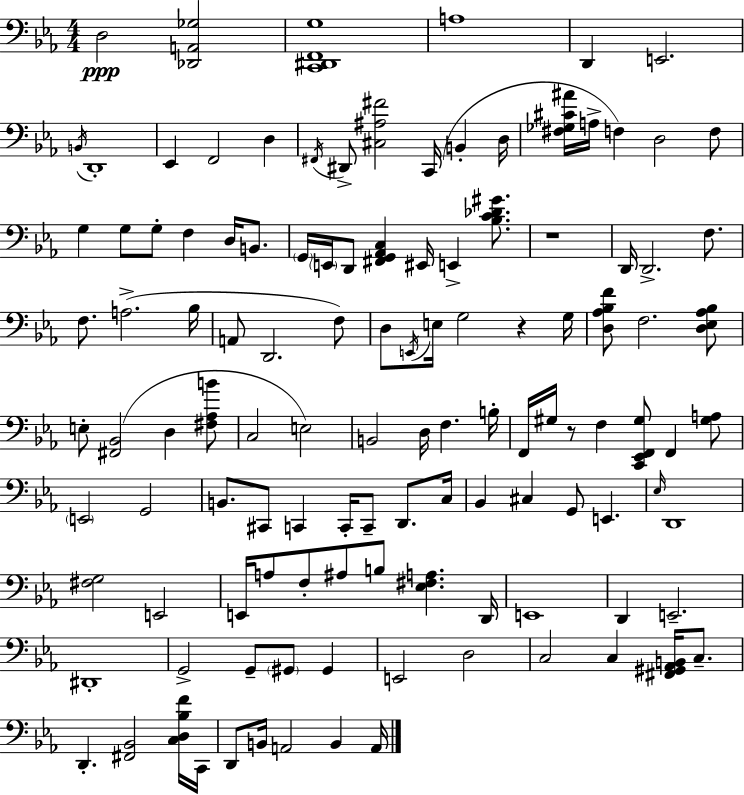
D3/h [Db2,A2,Gb3]/h [C2,D#2,F2,G3]/w A3/w D2/q E2/h. {B2/s} D2/w Eb2/q F2/h D3/q {F#2/s} D#2/e [C#3,A#3,F#4]/h C2/s B2/q D3/s [F#3,Gb3,C#4,A#4]/s A3/s F3/q D3/h F3/e G3/q G3/e G3/e F3/q D3/s B2/e. G2/s E2/s D2/e [F#2,G2,Ab2,C3]/q E#2/s E2/q [Bb3,C4,Db4,G#4]/e. R/w D2/s D2/h. F3/e. F3/e. A3/h. Bb3/s A2/e D2/h. F3/e D3/e {E2/s} E3/s G3/h R/q G3/s [D3,Ab3,Bb3,F4]/e F3/h. [D3,Eb3,Ab3,Bb3]/e E3/e [F#2,Bb2]/h D3/q [F#3,Ab3,B4]/e C3/h E3/h B2/h D3/s F3/q. B3/s F2/s G#3/s R/e F3/q [C2,Eb2,F2,G#3]/e F2/q [G#3,A3]/e E2/h G2/h B2/e. C#2/e C2/q C2/s C2/e D2/e. C3/s Bb2/q C#3/q G2/e E2/q. {Eb3/s} D2/w [F#3,G3]/h E2/h E2/s A3/e F3/e A#3/e B3/e [Eb3,F#3,A3]/q. D2/s E2/w D2/q E2/h. D#2/w G2/h G2/e G#2/e G#2/q E2/h D3/h C3/h C3/q [F#2,G#2,Ab2,B2]/s C3/e. D2/q. [F#2,Bb2]/h [C3,D3,Bb3,F4]/s C2/s D2/e B2/s A2/h B2/q A2/s